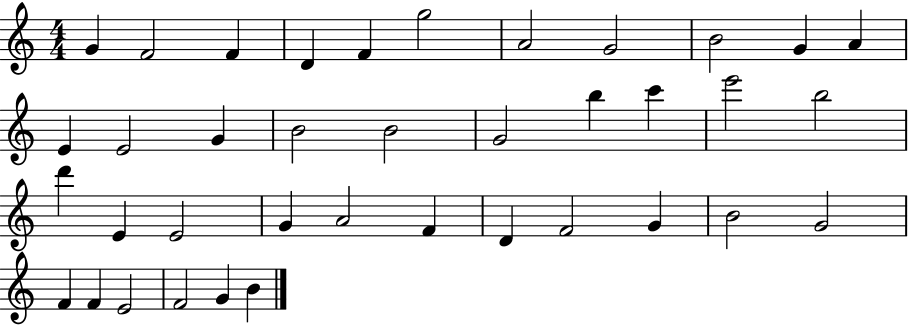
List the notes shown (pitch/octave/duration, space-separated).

G4/q F4/h F4/q D4/q F4/q G5/h A4/h G4/h B4/h G4/q A4/q E4/q E4/h G4/q B4/h B4/h G4/h B5/q C6/q E6/h B5/h D6/q E4/q E4/h G4/q A4/h F4/q D4/q F4/h G4/q B4/h G4/h F4/q F4/q E4/h F4/h G4/q B4/q